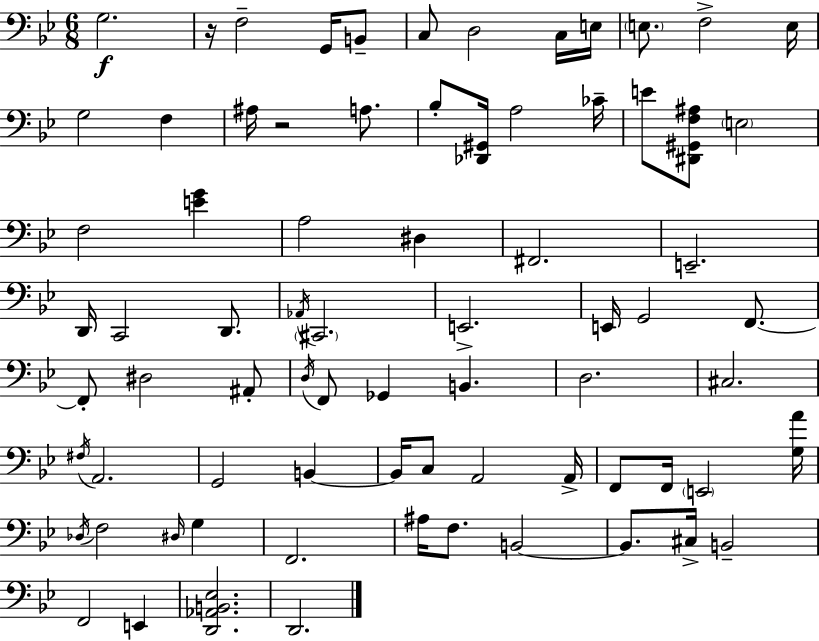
X:1
T:
M:6/8
L:1/8
K:Gm clef=bass
!f!G,6 | z/2 !tenuto!F,4 G,,/2 !tenuto!=B,, | C, D,4 C,/2 =E,/2 | =E,3/2 !accent!F,4 =E,/2 |
G,4 F,2 | ^A,/2 z4 =A,3/2 | .B, [_D,,^G,,]/2 A,4 !tenuto!_C/2 | =E [^D,,^G,,F,^A,] =E,4 |
F,4 [=EG]2 | A,4 ^D,2 | ^F,,6 | !tenuto!=E,,6 |
D,,/2 C,,4 D,,3/2 | {/_A,,/2} ^C,,6 | !accent!=E,,6 | =E,,/2 G,,4 F,,3/2- |
.F,, ^D,4 .^A,, | {/D,/2} F,, _G,,2 =B,,3 | D,6 | ^C,6 |
{/^F,/2} A,,6 | G,,4 =B,,2- | =B,,/2 C, A,,4 !accent!A,,/2 | F,, F,,/2 =E,,4 [G,A]/2 |
{/_D,/2} F,4 {^D,/2} G,2 | F,,6 | ^A,/2 F,3/2 =B,,4- | =B,,3/2 !accent!^C,/2 !tenuto!=B,,4 |
F,,4 =E,,2 | [D,,_A,,=B,,E,]6 | D,,6 |]